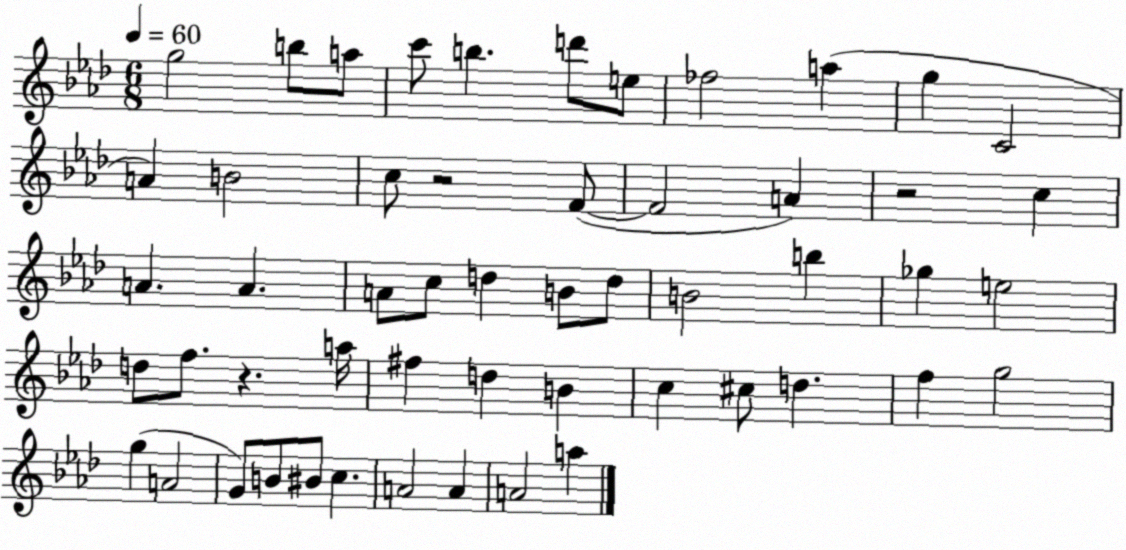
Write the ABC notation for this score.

X:1
T:
M:6/8
L:1/8
Q:1/4=60
K:Ab
g4 =b =a | c' =b3 =d' =e | _f4 (=a2 | g2 C4 |
=A2) =B4 | c z4 (F- | F4 =A2) | z4 c2 |
=A3 =A3 | =A c =d2 =B =d | =B4 =b2 | _g2 =e4 |
=d f3/2 z3 =a/2 | ^f2 =d2 =B2 | c2 ^c =d3 | f2 g4 |
(g2 =A4 | G) =B ^B c3 | =A4 =A2 | =A4 =a2 |]